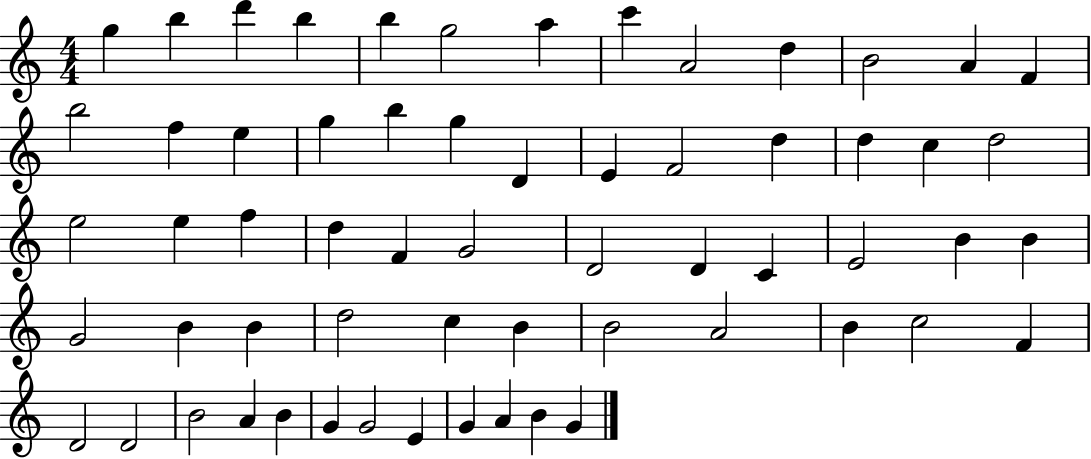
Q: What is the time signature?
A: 4/4